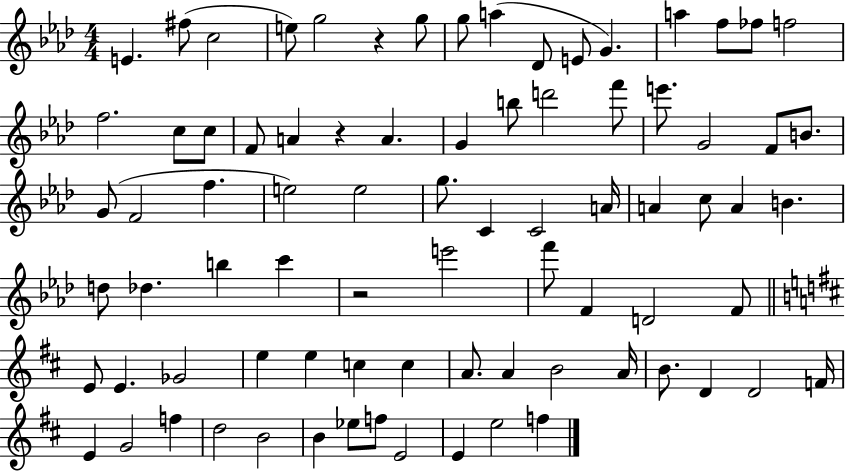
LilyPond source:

{
  \clef treble
  \numericTimeSignature
  \time 4/4
  \key aes \major
  e'4. fis''8( c''2 | e''8) g''2 r4 g''8 | g''8 a''4( des'8 e'8 g'4.) | a''4 f''8 fes''8 f''2 | \break f''2. c''8 c''8 | f'8 a'4 r4 a'4. | g'4 b''8 d'''2 f'''8 | e'''8. g'2 f'8 b'8. | \break g'8( f'2 f''4. | e''2) e''2 | g''8. c'4 c'2 a'16 | a'4 c''8 a'4 b'4. | \break d''8 des''4. b''4 c'''4 | r2 e'''2 | f'''8 f'4 d'2 f'8 | \bar "||" \break \key b \minor e'8 e'4. ges'2 | e''4 e''4 c''4 c''4 | a'8. a'4 b'2 a'16 | b'8. d'4 d'2 f'16 | \break e'4 g'2 f''4 | d''2 b'2 | b'4 ees''8 f''8 e'2 | e'4 e''2 f''4 | \break \bar "|."
}